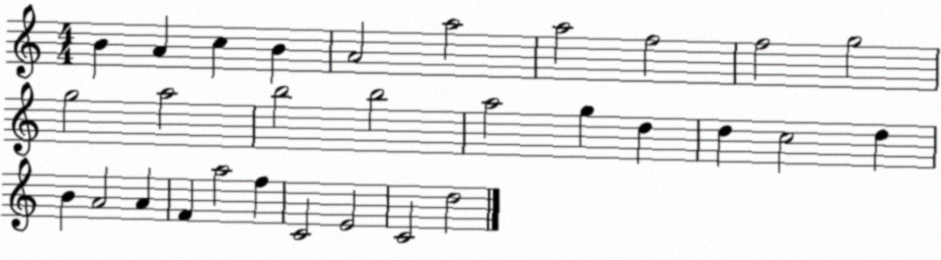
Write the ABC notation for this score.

X:1
T:
M:4/4
L:1/8
K:C
B2 A2 c2 B2 | A4 a4 | a4 f4 | f4 g4 |
g4 a4 | b4 b4 | a4 g2 d2 | d2 c4 d2 |
B2 A4 A2 | F2 a4 f2 | C4 E4 | C4 d4 |]